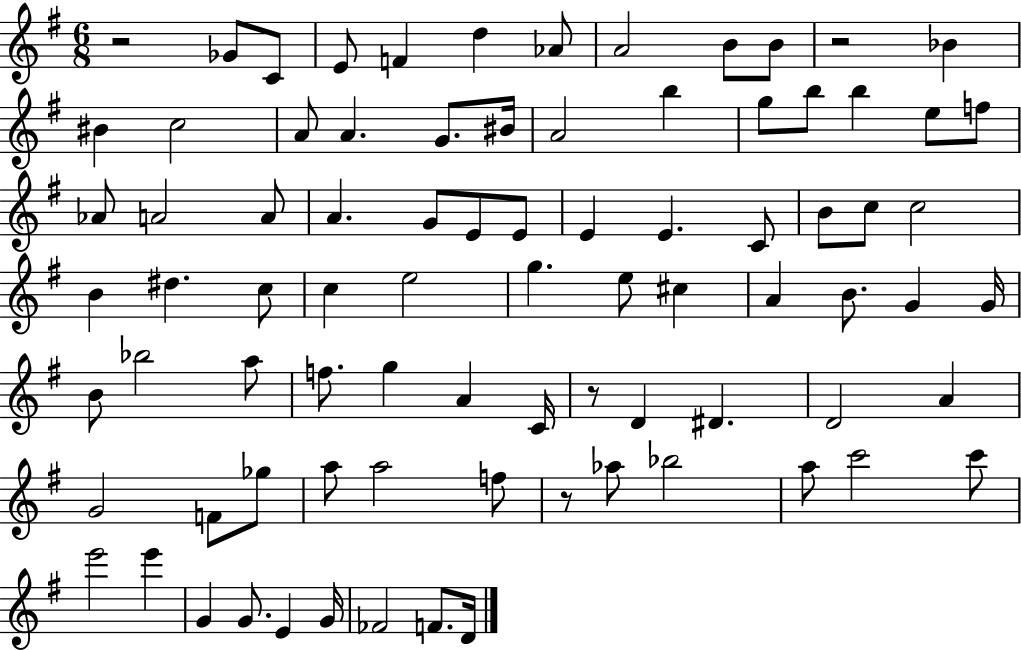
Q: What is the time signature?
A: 6/8